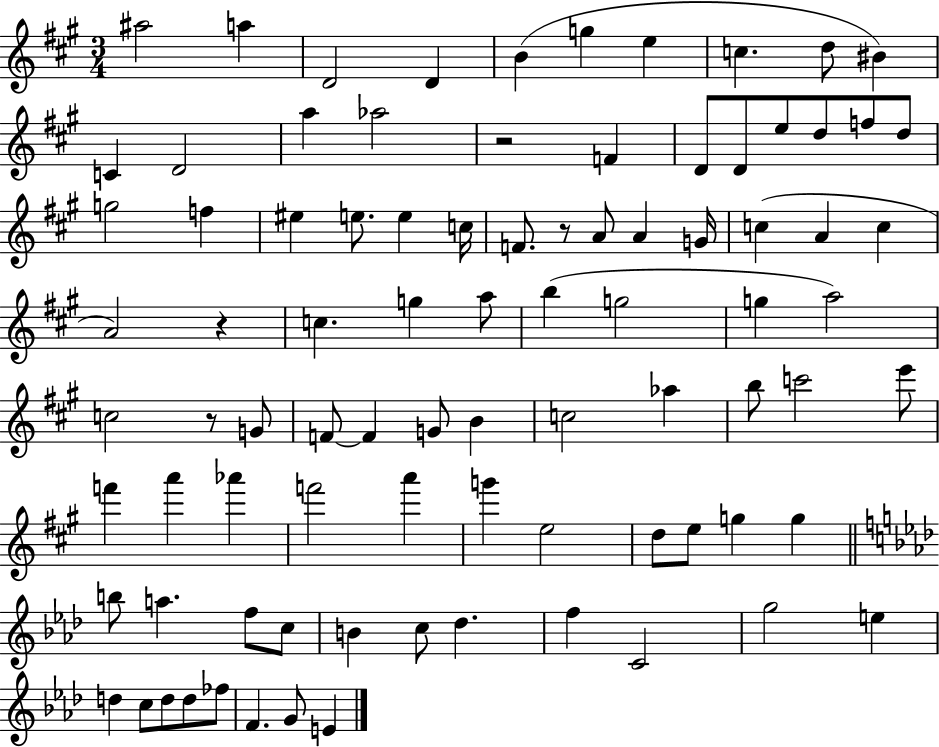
{
  \clef treble
  \numericTimeSignature
  \time 3/4
  \key a \major
  ais''2 a''4 | d'2 d'4 | b'4( g''4 e''4 | c''4. d''8 bis'4) | \break c'4 d'2 | a''4 aes''2 | r2 f'4 | d'8 d'8 e''8 d''8 f''8 d''8 | \break g''2 f''4 | eis''4 e''8. e''4 c''16 | f'8. r8 a'8 a'4 g'16 | c''4( a'4 c''4 | \break a'2) r4 | c''4. g''4 a''8 | b''4( g''2 | g''4 a''2) | \break c''2 r8 g'8 | f'8~ f'4 g'8 b'4 | c''2 aes''4 | b''8 c'''2 e'''8 | \break f'''4 a'''4 aes'''4 | f'''2 a'''4 | g'''4 e''2 | d''8 e''8 g''4 g''4 | \break \bar "||" \break \key aes \major b''8 a''4. f''8 c''8 | b'4 c''8 des''4. | f''4 c'2 | g''2 e''4 | \break d''4 c''8 d''8 d''8 fes''8 | f'4. g'8 e'4 | \bar "|."
}